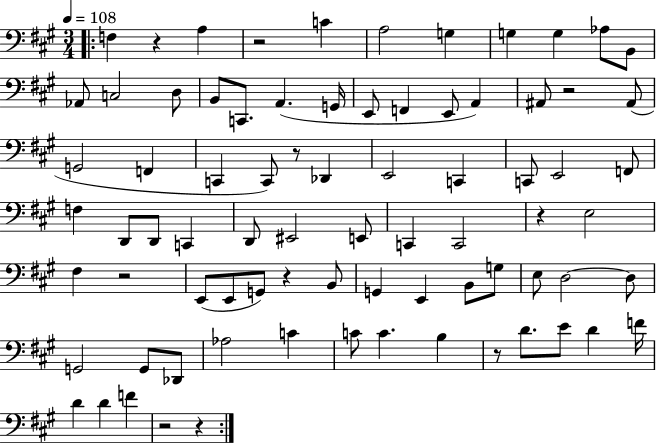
{
  \clef bass
  \numericTimeSignature
  \time 3/4
  \key a \major
  \tempo 4 = 108
  \repeat volta 2 { \bar ".|:" f4 r4 a4 | r2 c'4 | a2 g4 | g4 g4 aes8 b,8 | \break aes,8 c2 d8 | b,8 c,8. a,4.( g,16 | e,8 f,4 e,8 a,4) | ais,8 r2 ais,8( | \break g,2 f,4 | c,4 c,8) r8 des,4 | e,2 c,4 | c,8 e,2 f,8 | \break f4 d,8 d,8 c,4 | d,8 eis,2 e,8 | c,4 c,2 | r4 e2 | \break fis4 r2 | e,8( e,8 g,8) r4 b,8 | g,4 e,4 b,8 g8 | e8 d2~ d8 | \break g,2 g,8 des,8 | aes2 c'4 | c'8 c'4. b4 | r8 d'8. e'8 d'4 f'16 | \break d'4 d'4 f'4 | r2 r4 | }
}